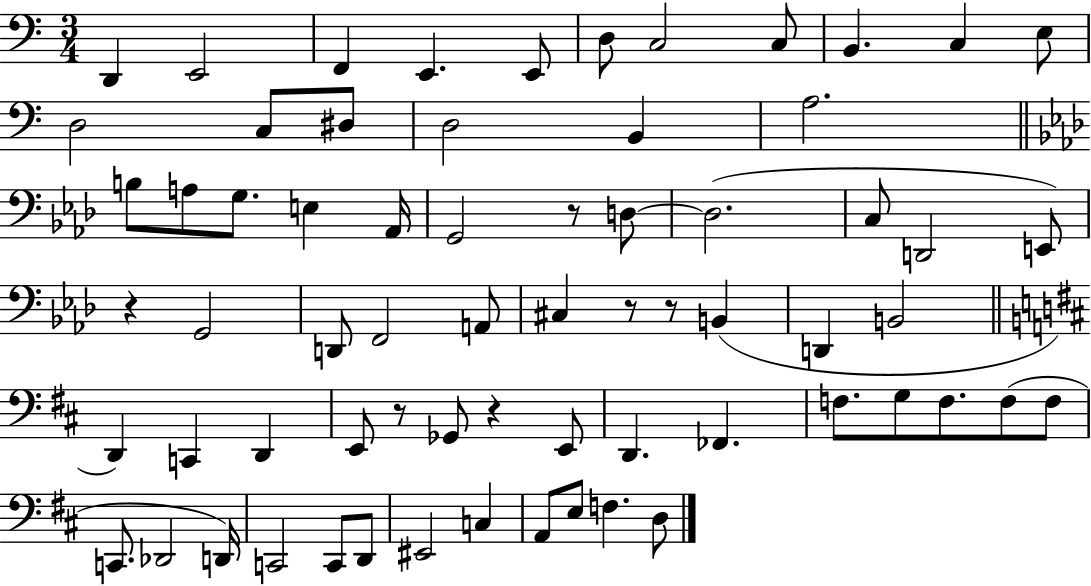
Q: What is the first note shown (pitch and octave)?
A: D2